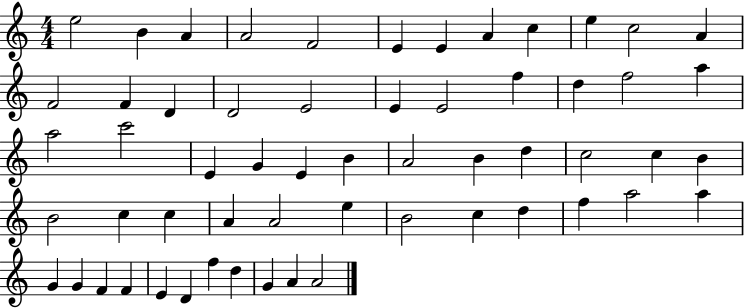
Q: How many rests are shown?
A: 0